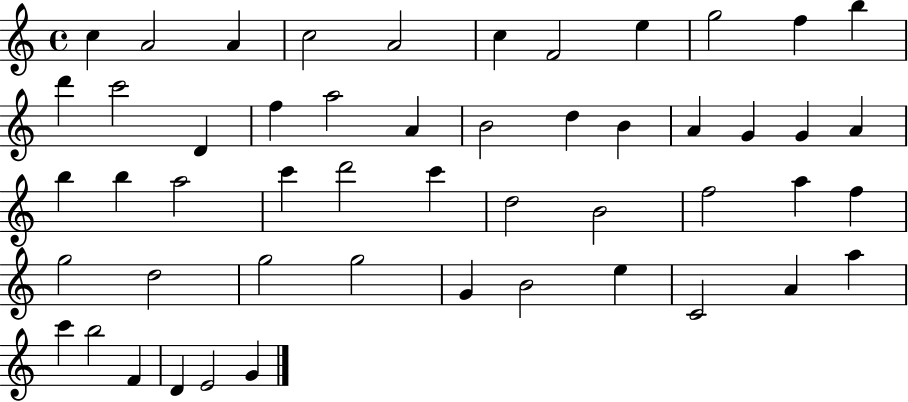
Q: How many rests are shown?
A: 0